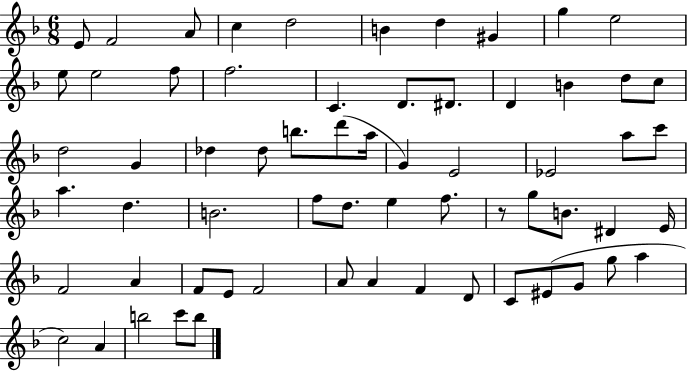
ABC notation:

X:1
T:
M:6/8
L:1/8
K:F
E F4 A | c2 d4 | =B2 d2 ^G2 | g2 e4 |
e e4 f | f6 | C3 D3/2 ^D3/2 | D2 =B2 d c |
d4 G2 | _d2 _d =b3/2 (=d' a/2 | G2) E4 | _E4 a c' |
a3 d3 | =B6 | f d3/2 e2 f3/2 | z g =B3/2 ^D2 E/2 |
F4 A2 | F E F4 | A A2 F2 D | C (^E G g a2 |
c4) A2 | =b4 c' =b |]